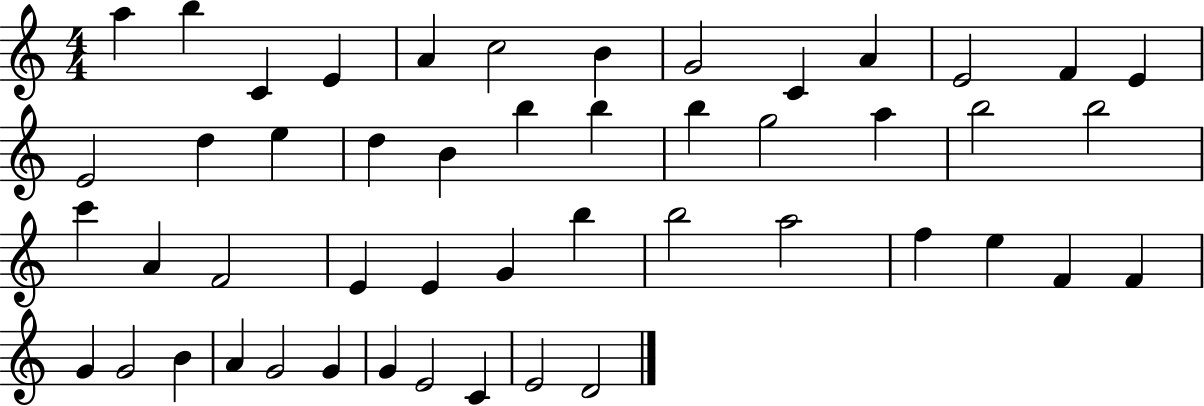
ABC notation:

X:1
T:
M:4/4
L:1/8
K:C
a2 b2 C2 E2 | A2 c4 B2 | G4 C2 A2 | E4 F2 E2 |
E4 d2 e2 | d2 B2 b2 b2 | b2 g4 a2 | b4 b4 |
c'2 A2 F4 | E2 E2 G2 b2 | b4 a4 | f2 e2 F2 F2 |
G2 G4 B2 | A2 G4 G2 | G2 E4 C2 | E4 D4 |]